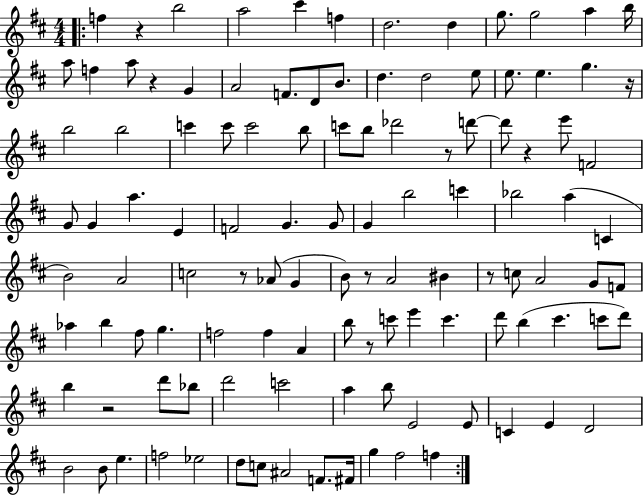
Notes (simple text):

F5/q R/q B5/h A5/h C#6/q F5/q D5/h. D5/q G5/e. G5/h A5/q B5/s A5/e F5/q A5/e R/q G4/q A4/h F4/e. D4/e B4/e. D5/q. D5/h E5/e E5/e. E5/q. G5/q. R/s B5/h B5/h C6/q C6/e C6/h B5/e C6/e B5/e Db6/h R/e D6/e D6/e R/q E6/e F4/h G4/e G4/q A5/q. E4/q F4/h G4/q. G4/e G4/q B5/h C6/q Bb5/h A5/q C4/q B4/h A4/h C5/h R/e Ab4/e G4/q B4/e R/e A4/h B#4/q R/e C5/e A4/h G4/e F4/e Ab5/q B5/q F#5/e G5/q. F5/h F5/q A4/q B5/e R/e C6/e E6/q C6/q. D6/e B5/q C#6/q. C6/e D6/e B5/q R/h D6/e Bb5/e D6/h C6/h A5/q B5/e E4/h E4/e C4/q E4/q D4/h B4/h B4/e E5/q. F5/h Eb5/h D5/e C5/e A#4/h F4/e. F#4/s G5/q F#5/h F5/q